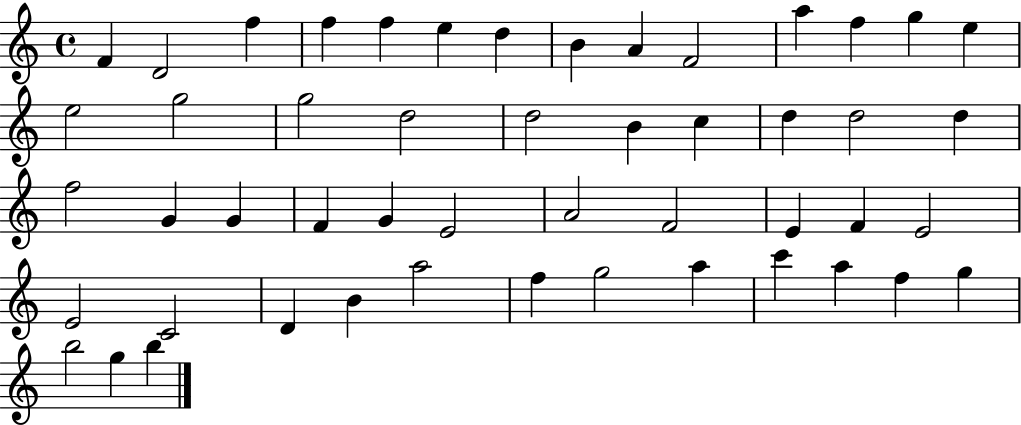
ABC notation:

X:1
T:
M:C
L:1/8
K:C
F2 D4 f2 | f2 f2 e2 d2 | B2 A2 F4 | a2 f2 g2 e2 |
e4 g4 | g4 d4 | d4 B2 c2 | d2 d4 d2 |
f4 G2 G2 | F2 G2 E4 | A4 F4 | E2 F2 E4 |
E4 C4 | D2 B2 a4 | f2 g4 a2 | c'2 a2 f2 g2 |
b4 g2 b2 |]